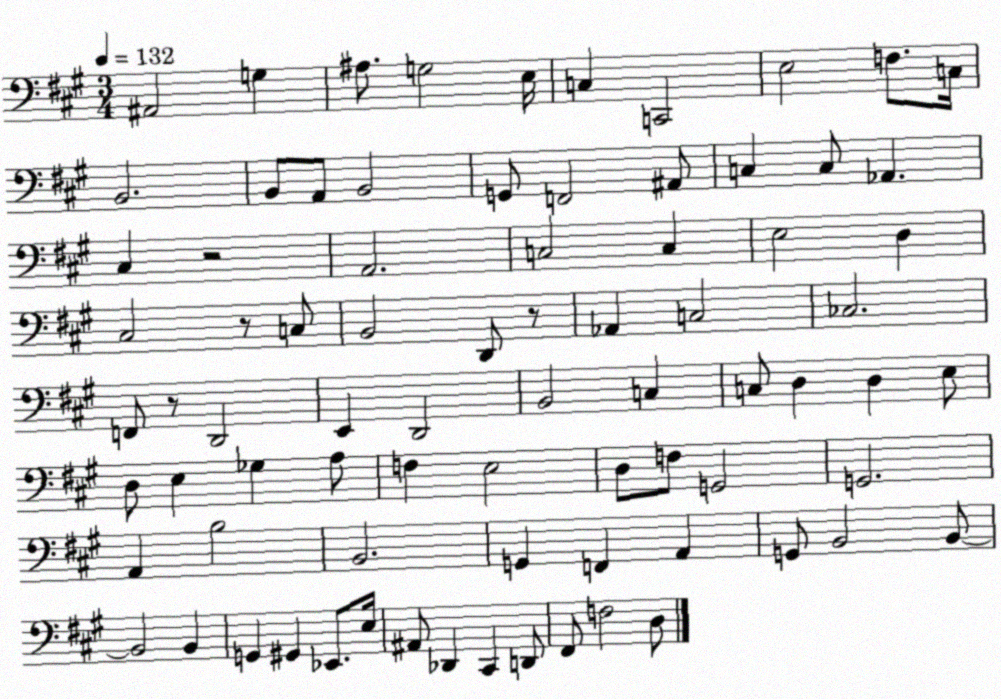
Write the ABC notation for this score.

X:1
T:
M:3/4
L:1/8
Q:1/4=132
K:A clef=bass
^A,,4 =G,2 | ^A,3/2 =G,4 E,/2 | =C,2 =C,,4 | E,4 =F,3/2 =C,/2 |
B,,6 | B,, A,, B,,4 | =G,, =F,,4 ^A,, | =C,2 =C, _A,,3 |
C,2 z4 | A,,6 | =C,4 =C,2 | E,4 D,2 |
C,4 z =C, | B,,4 D,, z | _A,,2 =C,4 | _C,6 |
=F,, z D,,4 | E,,2 D,,4 | B,,4 =C,2 | =C, D,2 D,2 E, |
D, E,2 _G,2 A, | =F,2 E,4 | D, =F, =G,,4 | =G,,6 |
A,,2 B,4 | B,,6 | =G,,2 =F,,2 A,,2 | =G,, B,,4 B,,- |
B,,4 B,,2 | =G,,2 ^G,,2 _E,,3/2 =E,/2 | ^A,, _D,,2 C,,2 =D,, | F,, =F,4 D, |]